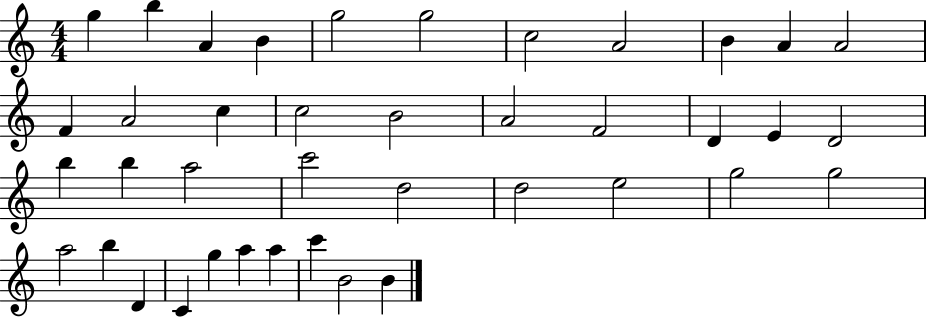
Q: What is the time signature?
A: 4/4